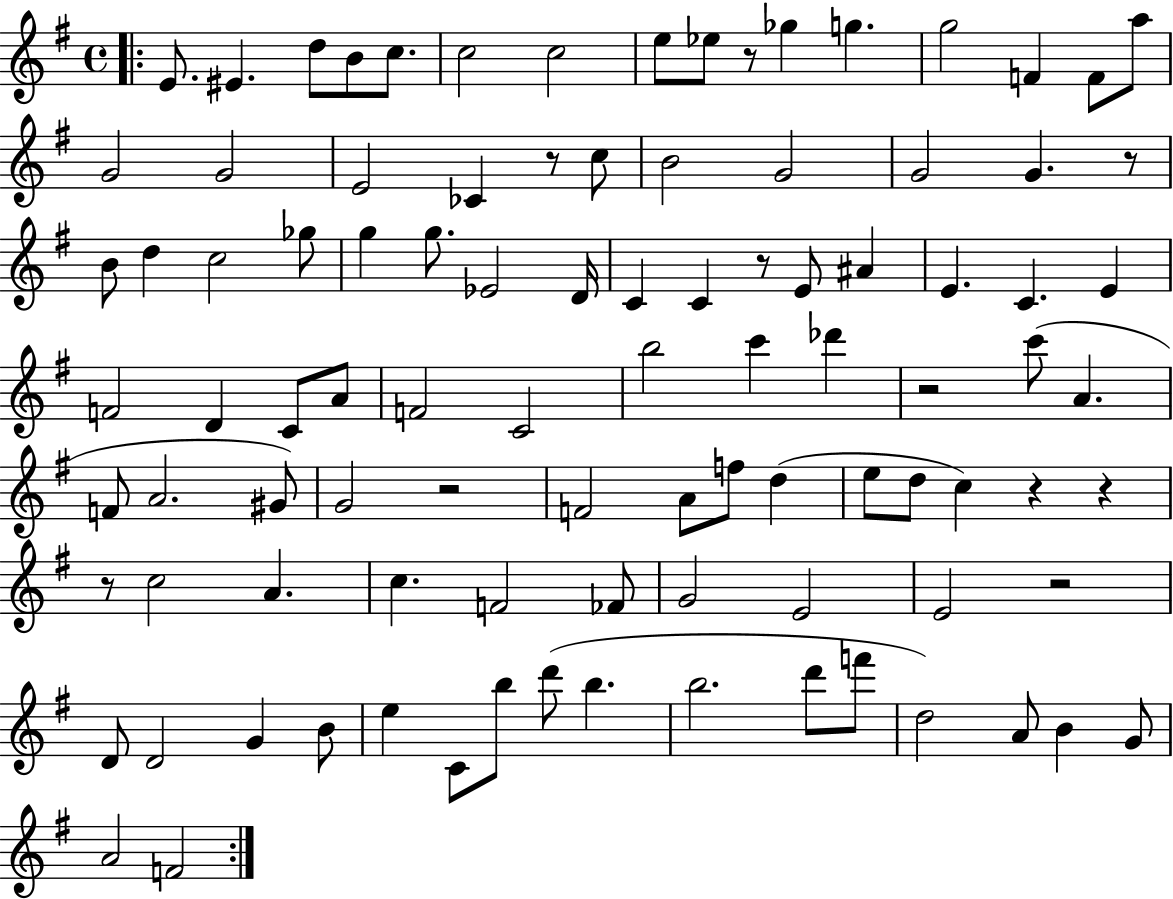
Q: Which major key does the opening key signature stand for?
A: G major